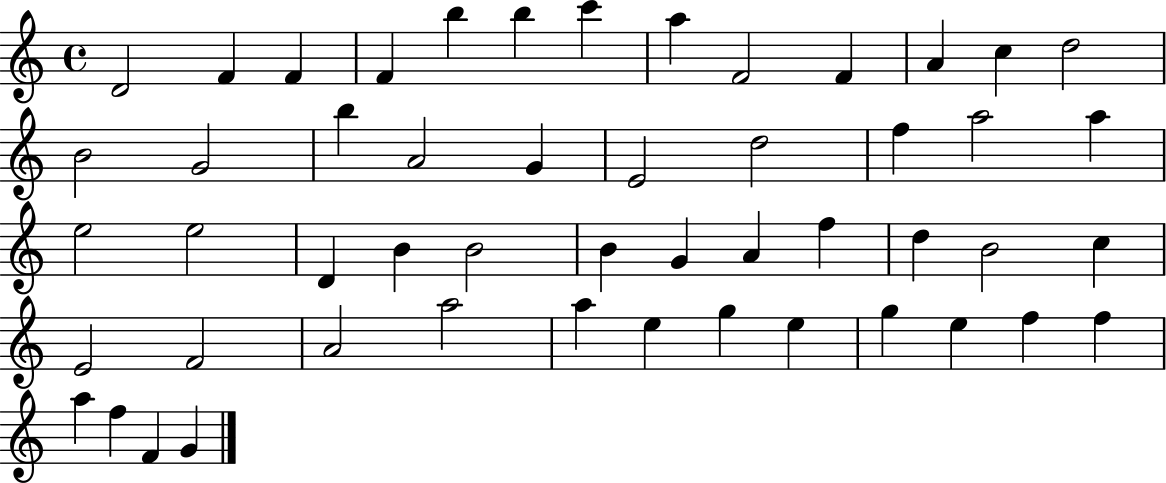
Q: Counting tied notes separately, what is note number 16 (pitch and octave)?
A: B5